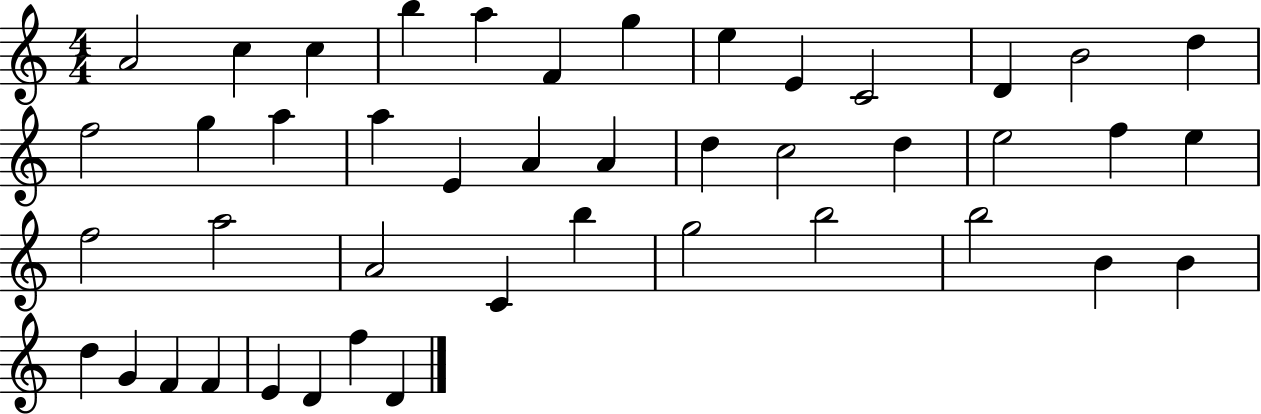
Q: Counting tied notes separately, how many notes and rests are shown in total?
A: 44